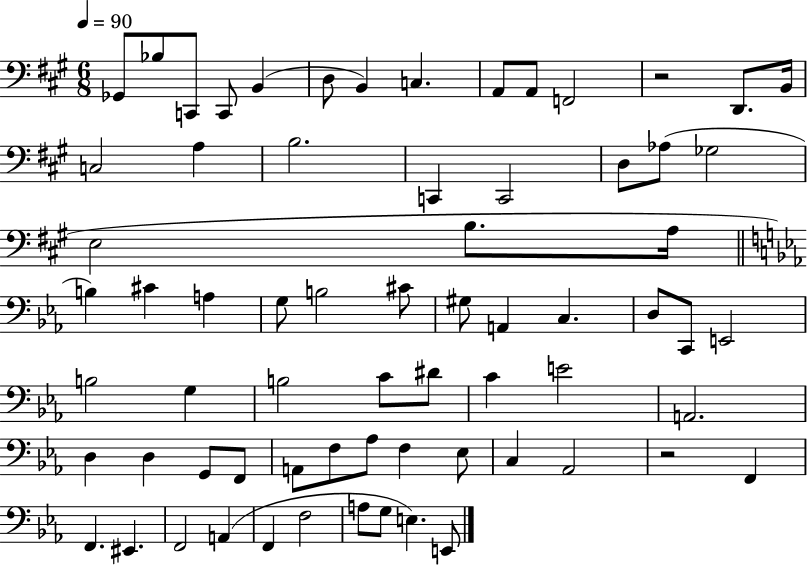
{
  \clef bass
  \numericTimeSignature
  \time 6/8
  \key a \major
  \tempo 4 = 90
  ges,8 bes8 c,8 c,8 b,4( | d8 b,4) c4. | a,8 a,8 f,2 | r2 d,8. b,16 | \break c2 a4 | b2. | c,4 c,2 | d8 aes8( ges2 | \break e2 b8. a16 | \bar "||" \break \key ees \major b4) cis'4 a4 | g8 b2 cis'8 | gis8 a,4 c4. | d8 c,8 e,2 | \break b2 g4 | b2 c'8 dis'8 | c'4 e'2 | a,2. | \break d4 d4 g,8 f,8 | a,8 f8 aes8 f4 ees8 | c4 aes,2 | r2 f,4 | \break f,4. eis,4. | f,2 a,4( | f,4 f2 | a8 g8 e4.) e,8 | \break \bar "|."
}